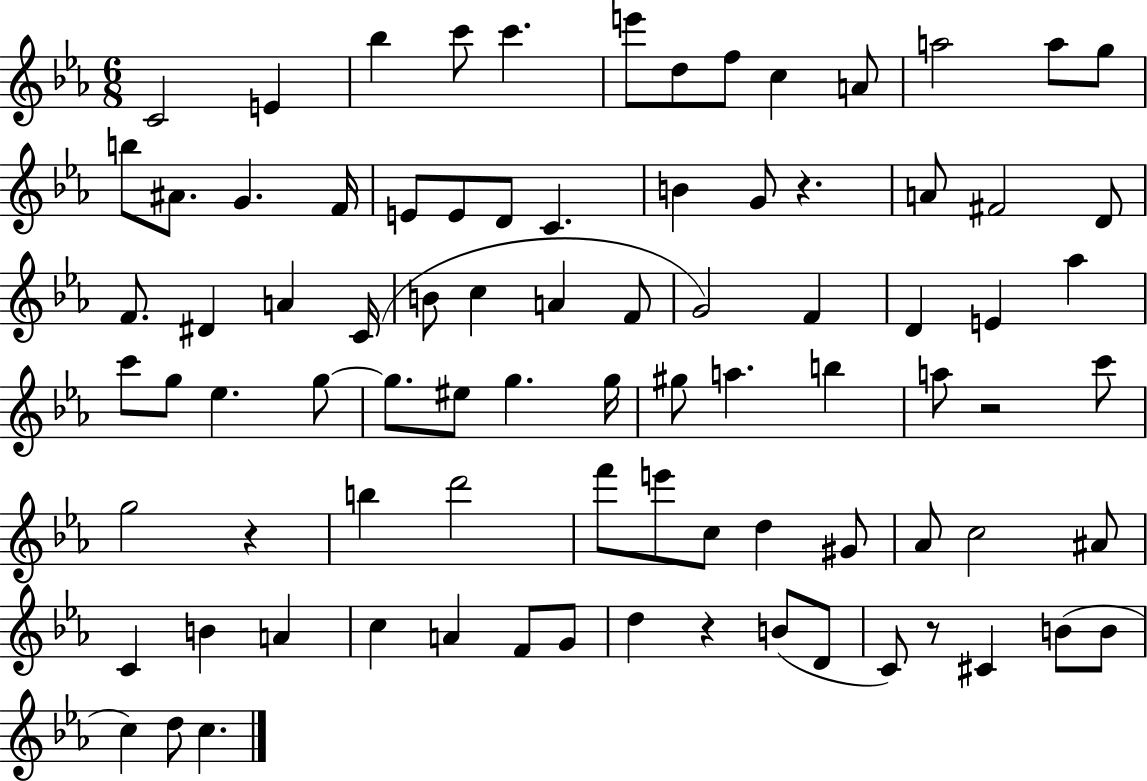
X:1
T:
M:6/8
L:1/8
K:Eb
C4 =E2 | b2 c' c'3 | =e' d f c2 =A | =a4 =a g |
=b ^A3/2 G3 F/2 | =E =E D C3 | =B2 G z3 | =A ^F4 D |
F3/2 ^D2 =A2 (C/2 | =B c2 =A2 F | G4) F2 | D2 =E2 a2 |
c' g e3 g- | g3/2 ^e g3 g/2 | ^g =a3 =b2 | =a z4 c' |
g4 z2 | =b2 d'4 | f' =e' c d2 ^G | A c4 ^A |
C2 =B2 =A2 | c2 =A2 F G | d2 z2 (=B D | C) z ^C2 (=B =B |
c2) d c3 |]